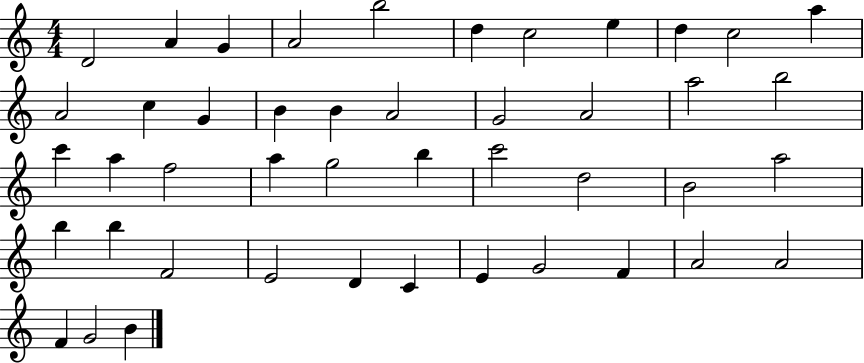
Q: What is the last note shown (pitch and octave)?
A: B4